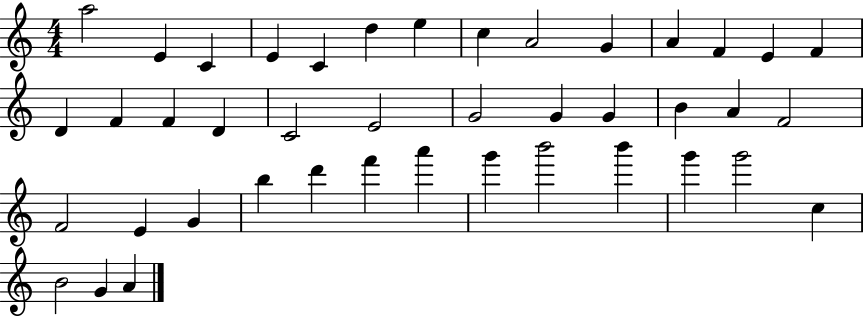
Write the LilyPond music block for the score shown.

{
  \clef treble
  \numericTimeSignature
  \time 4/4
  \key c \major
  a''2 e'4 c'4 | e'4 c'4 d''4 e''4 | c''4 a'2 g'4 | a'4 f'4 e'4 f'4 | \break d'4 f'4 f'4 d'4 | c'2 e'2 | g'2 g'4 g'4 | b'4 a'4 f'2 | \break f'2 e'4 g'4 | b''4 d'''4 f'''4 a'''4 | g'''4 b'''2 b'''4 | g'''4 g'''2 c''4 | \break b'2 g'4 a'4 | \bar "|."
}